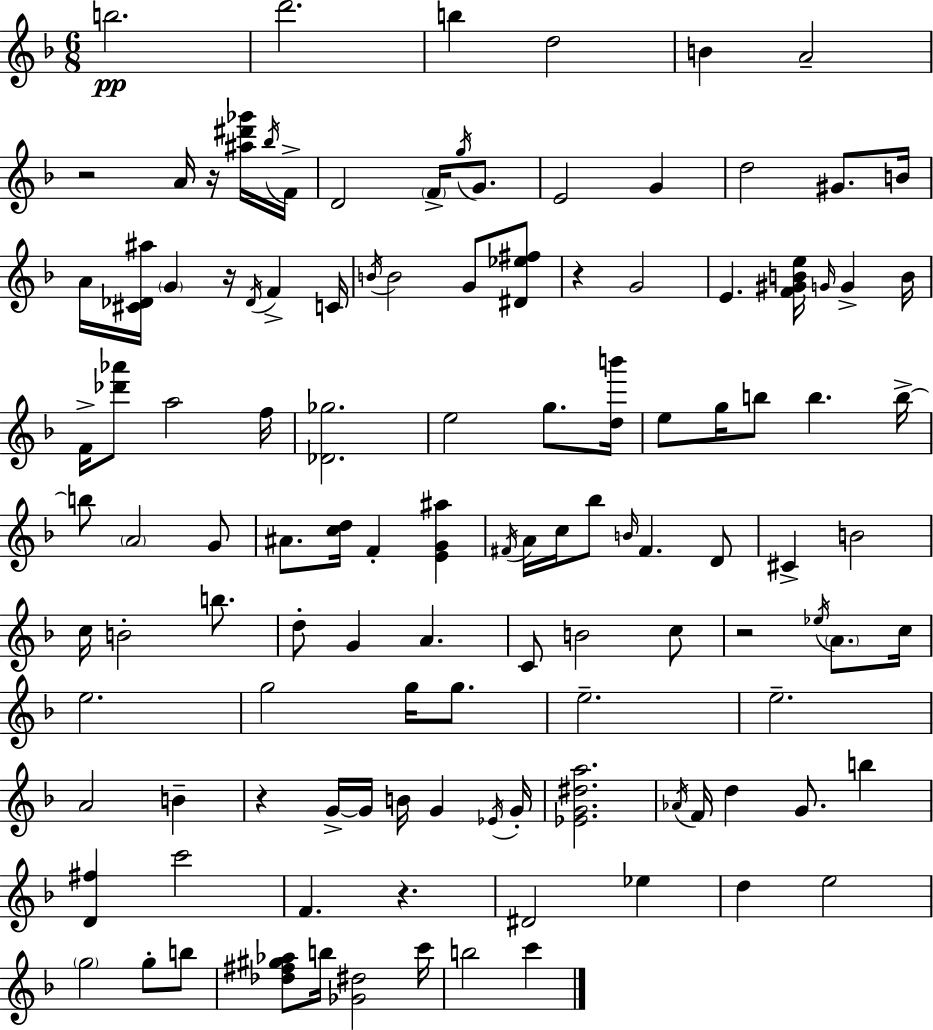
B5/h. D6/h. B5/q D5/h B4/q A4/h R/h A4/s R/s [A#5,D#6,Gb6]/s {Bb5/s} F4/s D4/h F4/s {G5/s} G4/e. E4/h G4/q D5/h G#4/e. B4/s A4/s [C#4,Db4,A#5]/s G4/q R/s {Db4/s} F4/q C4/s {B4/s} B4/h G4/e [D#4,Eb5,F#5]/e R/q G4/h E4/q. [F4,G#4,B4,E5]/s {G4/s} G4/q B4/s F4/s [Db6,Ab6]/e A5/h F5/s [Db4,Gb5]/h. E5/h G5/e. [D5,B6]/s E5/e G5/s B5/e B5/q. B5/s B5/e A4/h G4/e A#4/e. [C5,D5]/s F4/q [E4,G4,A#5]/q {F#4/s} A4/s C5/s Bb5/e {B4/s} F#4/q. D4/e C#4/q B4/h C5/s B4/h B5/e. D5/e G4/q A4/q. C4/e B4/h C5/e R/h {Eb5/s} A4/e. C5/s E5/h. G5/h G5/s G5/e. E5/h. E5/h. A4/h B4/q R/q G4/s G4/s B4/s G4/q {Eb4/s} G4/s [Eb4,G4,D#5,A5]/h. {Ab4/s} F4/s D5/q G4/e. B5/q [D4,F#5]/q C6/h F4/q. R/q. D#4/h Eb5/q D5/q E5/h G5/h G5/e B5/e [Db5,F#5,G#5,Ab5]/e B5/s [Gb4,D#5]/h C6/s B5/h C6/q